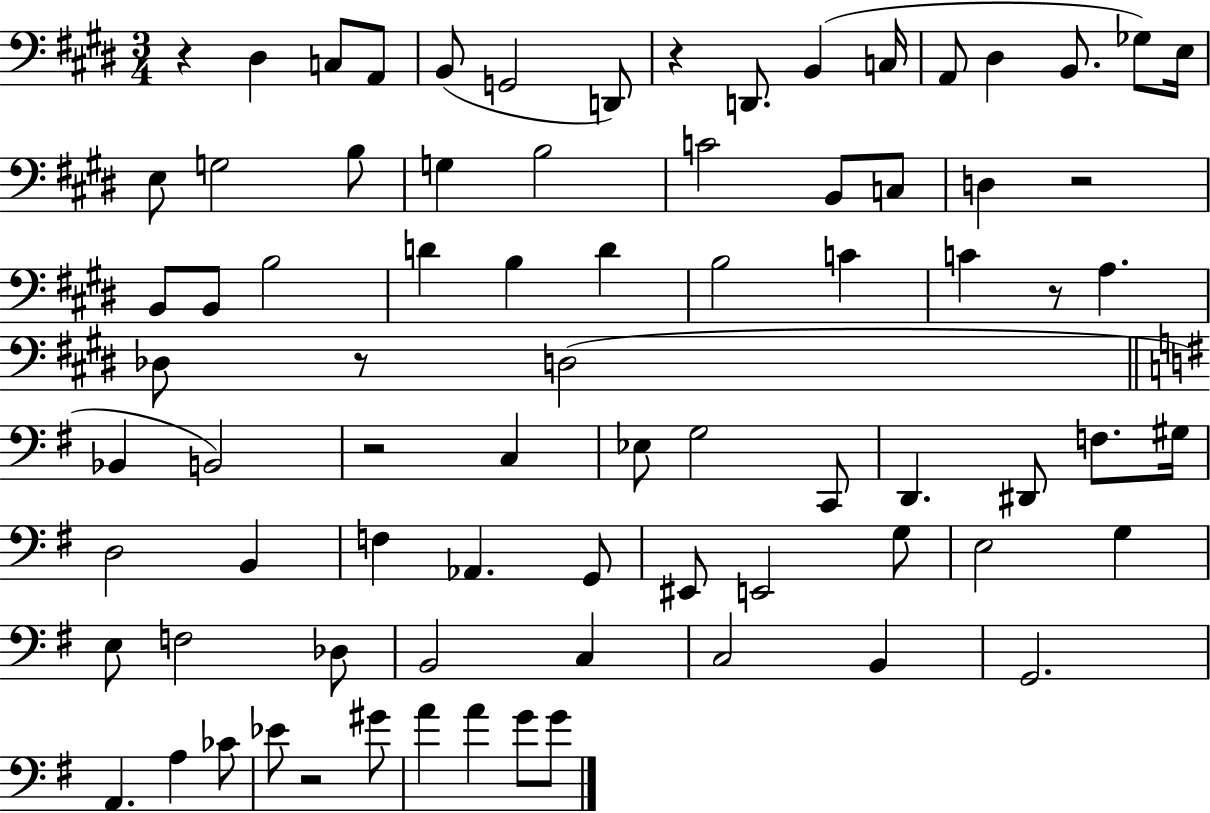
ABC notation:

X:1
T:
M:3/4
L:1/8
K:E clef=bass
z2 D,2 =C, A,, | (B,, =G,,4 =D,,) | z2 =D,,3/2 (B,,2 =C,/2 | A,, D,2 B,,3/2 _G,) E,/2 |
E, =G,4 B, | =G,2 B,4 | =C4 B,, =C, | =D,2 z4 |
B,, B,, B,4 | =D2 B,2 =D2 | B,4 =C2 | =C2 z A,3 |
_D, z (=D,4 ||
K:G clef=bass
_B,,2 =B,,4) | z4 C,2 | _E, G,4 C,, | D,,3 ^D,, =F,3/2 ^G,/2 |
D,4 B,,2 | =F,2 _A,,3 G,, | ^E,, =E,,4 G, | E,4 G,2 |
E, =F,4 _D, | B,,4 C,2 | C,4 B,,2 | G,,6 |
A,,3 A,2 _C | _E z4 ^G | A2 A2 G G |]